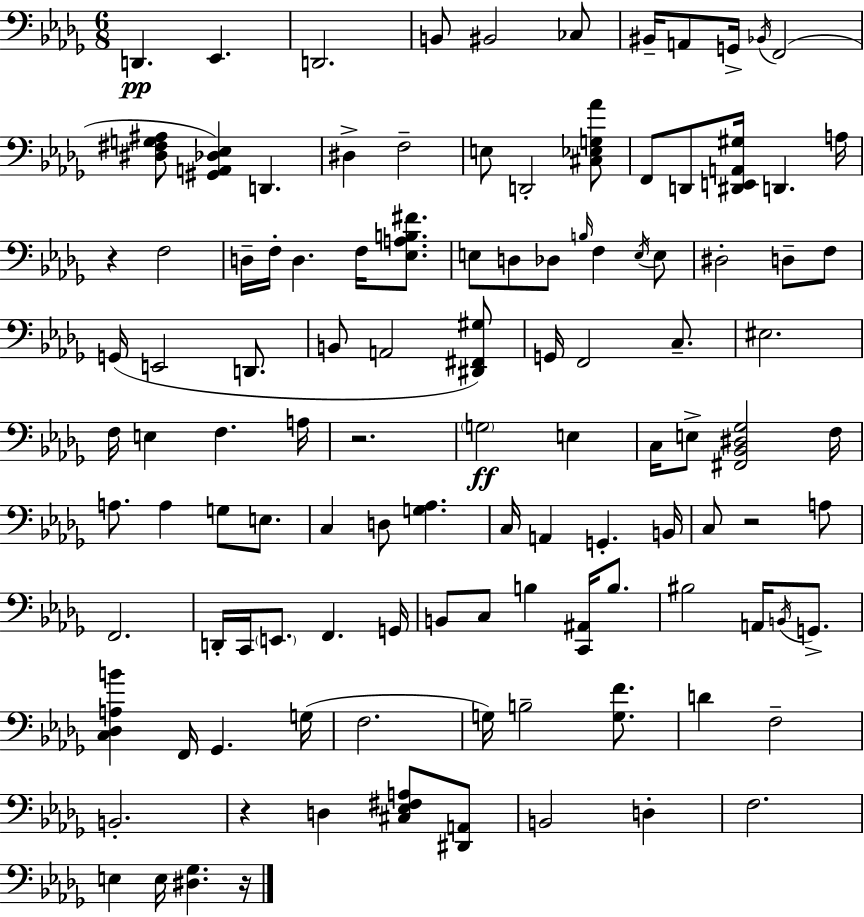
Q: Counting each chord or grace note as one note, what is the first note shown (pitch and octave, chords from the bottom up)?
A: D2